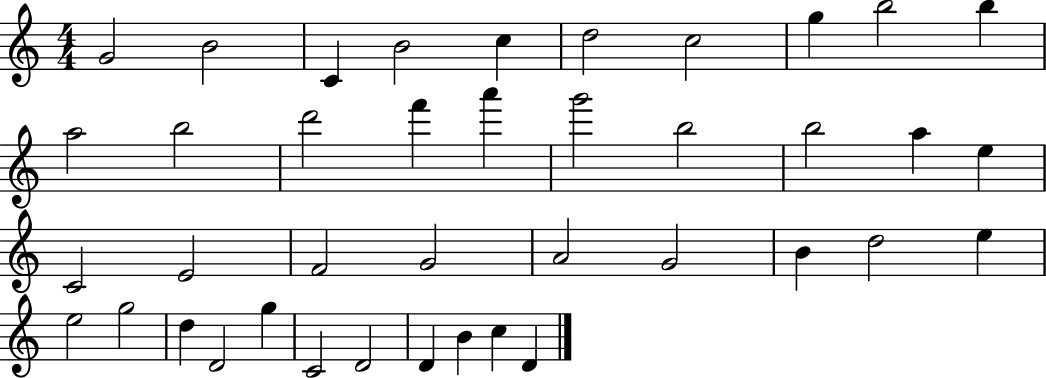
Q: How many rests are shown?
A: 0